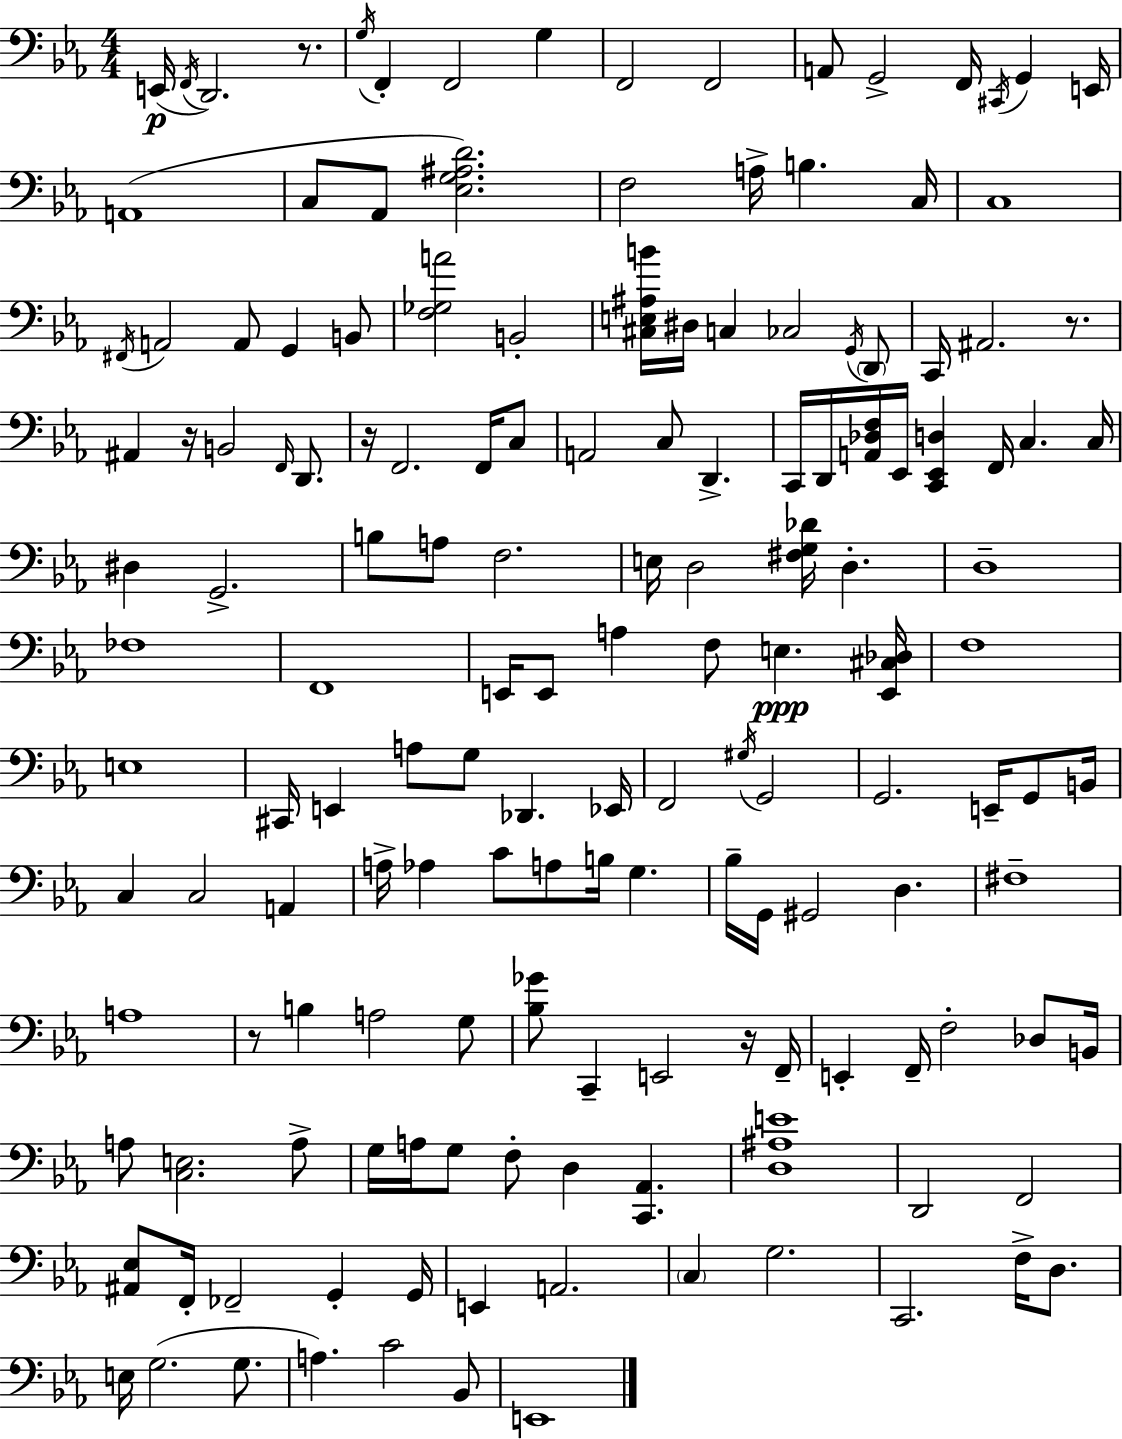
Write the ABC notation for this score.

X:1
T:
M:4/4
L:1/8
K:Cm clef=bass
(!p!=E,,/2 {/F,,/2} D,,6) z3/2 | {/G,/2} .F,,2 F,,4 G,2 | F,,4 F,,4 | =A,, !accent!G,,4 F,,/2 {/^C,,/2} G,,2 =E,,/2 |
(=A,,8 | C, A,, [E,G,^A,D]6) | F,4 !accent!=A,/2 =B,3 C,/2 | C,8 |
{/^F,,/2} =A,,4 =A,, G,,2 =B,, | [F,_G,=A]4 .=B,,4 | [^C,=E,^A,=B]/2 ^D,/2 =C,2 _C,4 {/G,,/2} =D,, | C,,/2 ^A,,6 z3/2 |
^A,,2 z/2 =B,,4 {F,,/2} D,,3/2 | z/2 F,,6 F,,/2 C, | =A,,4 C, !accent!D,,3 | C,,/2 D,,/2 [=A,,_D,F,]/2 E,,/2 [C,,E,,=D,]2 F,,/2 C,3 C,/2 |
^D,2 !accent!G,,6 | =B, =A, F,6 | =E,/2 D,4 [^F,G,_D]/2 .=D,3 | !tenuto!D,8 |
_F,8 | F,,8 | =E,,/2 =E,, =A,2 F, !ppp!=E,3 [=E,,^C,_D,]/2 | F,8 |
=E,8 | ^C,,/2 =E,,2 =A, G, _D,,3 _E,,/2 | F,,4 {/^G,/2} =G,,4 | G,,6 !tenuto!=E,,/2 G,, =B,,/2 |
C,2 C,4 =A,,2 | !accent!=A,/2 _A,2 C =A, =B,/2 G,3 | !tenuto!B,/2 G,,/2 ^G,,4 D,3 | !tenuto!^F,8 |
=A,8 | z =B,2 =A,4 G, | [B,_G] !tenuto!C,,2 =E,,4 z/2 !tenuto!F,,/2 | .=E,,2 !tenuto!F,,/2 .F,4 _D, =B,,/2 |
=A, [C,=E,]6 !accent!=A, | G,/2 =A,/2 G, .F, D,2 [C,,_A,,]3 | [D,^A,=E]8 | D,,4 F,,4 |
[^A,,E,] .F,,/2 !tenuto!_F,,4 .G,,2 G,,/2 | =E,,2 =A,,6 | C,2 G,6 | C,,6 !accent!F,/2 D,3/2 |
=E,/2 (G,6 G,3/2 | =A,3) C4 B,, | =E,,8 |]